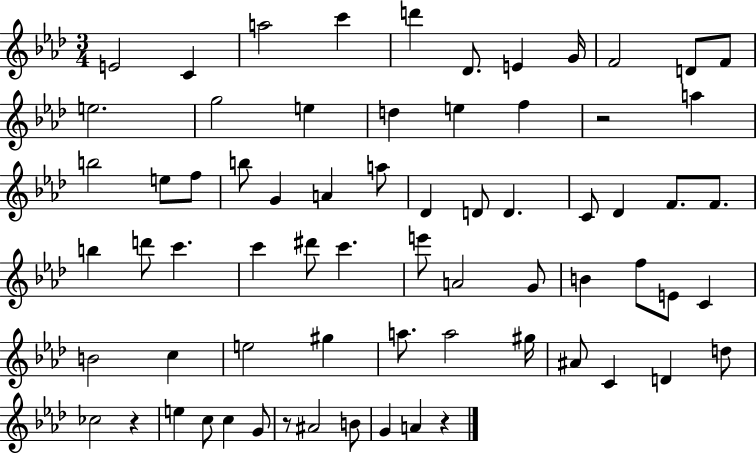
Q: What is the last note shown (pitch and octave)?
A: A4